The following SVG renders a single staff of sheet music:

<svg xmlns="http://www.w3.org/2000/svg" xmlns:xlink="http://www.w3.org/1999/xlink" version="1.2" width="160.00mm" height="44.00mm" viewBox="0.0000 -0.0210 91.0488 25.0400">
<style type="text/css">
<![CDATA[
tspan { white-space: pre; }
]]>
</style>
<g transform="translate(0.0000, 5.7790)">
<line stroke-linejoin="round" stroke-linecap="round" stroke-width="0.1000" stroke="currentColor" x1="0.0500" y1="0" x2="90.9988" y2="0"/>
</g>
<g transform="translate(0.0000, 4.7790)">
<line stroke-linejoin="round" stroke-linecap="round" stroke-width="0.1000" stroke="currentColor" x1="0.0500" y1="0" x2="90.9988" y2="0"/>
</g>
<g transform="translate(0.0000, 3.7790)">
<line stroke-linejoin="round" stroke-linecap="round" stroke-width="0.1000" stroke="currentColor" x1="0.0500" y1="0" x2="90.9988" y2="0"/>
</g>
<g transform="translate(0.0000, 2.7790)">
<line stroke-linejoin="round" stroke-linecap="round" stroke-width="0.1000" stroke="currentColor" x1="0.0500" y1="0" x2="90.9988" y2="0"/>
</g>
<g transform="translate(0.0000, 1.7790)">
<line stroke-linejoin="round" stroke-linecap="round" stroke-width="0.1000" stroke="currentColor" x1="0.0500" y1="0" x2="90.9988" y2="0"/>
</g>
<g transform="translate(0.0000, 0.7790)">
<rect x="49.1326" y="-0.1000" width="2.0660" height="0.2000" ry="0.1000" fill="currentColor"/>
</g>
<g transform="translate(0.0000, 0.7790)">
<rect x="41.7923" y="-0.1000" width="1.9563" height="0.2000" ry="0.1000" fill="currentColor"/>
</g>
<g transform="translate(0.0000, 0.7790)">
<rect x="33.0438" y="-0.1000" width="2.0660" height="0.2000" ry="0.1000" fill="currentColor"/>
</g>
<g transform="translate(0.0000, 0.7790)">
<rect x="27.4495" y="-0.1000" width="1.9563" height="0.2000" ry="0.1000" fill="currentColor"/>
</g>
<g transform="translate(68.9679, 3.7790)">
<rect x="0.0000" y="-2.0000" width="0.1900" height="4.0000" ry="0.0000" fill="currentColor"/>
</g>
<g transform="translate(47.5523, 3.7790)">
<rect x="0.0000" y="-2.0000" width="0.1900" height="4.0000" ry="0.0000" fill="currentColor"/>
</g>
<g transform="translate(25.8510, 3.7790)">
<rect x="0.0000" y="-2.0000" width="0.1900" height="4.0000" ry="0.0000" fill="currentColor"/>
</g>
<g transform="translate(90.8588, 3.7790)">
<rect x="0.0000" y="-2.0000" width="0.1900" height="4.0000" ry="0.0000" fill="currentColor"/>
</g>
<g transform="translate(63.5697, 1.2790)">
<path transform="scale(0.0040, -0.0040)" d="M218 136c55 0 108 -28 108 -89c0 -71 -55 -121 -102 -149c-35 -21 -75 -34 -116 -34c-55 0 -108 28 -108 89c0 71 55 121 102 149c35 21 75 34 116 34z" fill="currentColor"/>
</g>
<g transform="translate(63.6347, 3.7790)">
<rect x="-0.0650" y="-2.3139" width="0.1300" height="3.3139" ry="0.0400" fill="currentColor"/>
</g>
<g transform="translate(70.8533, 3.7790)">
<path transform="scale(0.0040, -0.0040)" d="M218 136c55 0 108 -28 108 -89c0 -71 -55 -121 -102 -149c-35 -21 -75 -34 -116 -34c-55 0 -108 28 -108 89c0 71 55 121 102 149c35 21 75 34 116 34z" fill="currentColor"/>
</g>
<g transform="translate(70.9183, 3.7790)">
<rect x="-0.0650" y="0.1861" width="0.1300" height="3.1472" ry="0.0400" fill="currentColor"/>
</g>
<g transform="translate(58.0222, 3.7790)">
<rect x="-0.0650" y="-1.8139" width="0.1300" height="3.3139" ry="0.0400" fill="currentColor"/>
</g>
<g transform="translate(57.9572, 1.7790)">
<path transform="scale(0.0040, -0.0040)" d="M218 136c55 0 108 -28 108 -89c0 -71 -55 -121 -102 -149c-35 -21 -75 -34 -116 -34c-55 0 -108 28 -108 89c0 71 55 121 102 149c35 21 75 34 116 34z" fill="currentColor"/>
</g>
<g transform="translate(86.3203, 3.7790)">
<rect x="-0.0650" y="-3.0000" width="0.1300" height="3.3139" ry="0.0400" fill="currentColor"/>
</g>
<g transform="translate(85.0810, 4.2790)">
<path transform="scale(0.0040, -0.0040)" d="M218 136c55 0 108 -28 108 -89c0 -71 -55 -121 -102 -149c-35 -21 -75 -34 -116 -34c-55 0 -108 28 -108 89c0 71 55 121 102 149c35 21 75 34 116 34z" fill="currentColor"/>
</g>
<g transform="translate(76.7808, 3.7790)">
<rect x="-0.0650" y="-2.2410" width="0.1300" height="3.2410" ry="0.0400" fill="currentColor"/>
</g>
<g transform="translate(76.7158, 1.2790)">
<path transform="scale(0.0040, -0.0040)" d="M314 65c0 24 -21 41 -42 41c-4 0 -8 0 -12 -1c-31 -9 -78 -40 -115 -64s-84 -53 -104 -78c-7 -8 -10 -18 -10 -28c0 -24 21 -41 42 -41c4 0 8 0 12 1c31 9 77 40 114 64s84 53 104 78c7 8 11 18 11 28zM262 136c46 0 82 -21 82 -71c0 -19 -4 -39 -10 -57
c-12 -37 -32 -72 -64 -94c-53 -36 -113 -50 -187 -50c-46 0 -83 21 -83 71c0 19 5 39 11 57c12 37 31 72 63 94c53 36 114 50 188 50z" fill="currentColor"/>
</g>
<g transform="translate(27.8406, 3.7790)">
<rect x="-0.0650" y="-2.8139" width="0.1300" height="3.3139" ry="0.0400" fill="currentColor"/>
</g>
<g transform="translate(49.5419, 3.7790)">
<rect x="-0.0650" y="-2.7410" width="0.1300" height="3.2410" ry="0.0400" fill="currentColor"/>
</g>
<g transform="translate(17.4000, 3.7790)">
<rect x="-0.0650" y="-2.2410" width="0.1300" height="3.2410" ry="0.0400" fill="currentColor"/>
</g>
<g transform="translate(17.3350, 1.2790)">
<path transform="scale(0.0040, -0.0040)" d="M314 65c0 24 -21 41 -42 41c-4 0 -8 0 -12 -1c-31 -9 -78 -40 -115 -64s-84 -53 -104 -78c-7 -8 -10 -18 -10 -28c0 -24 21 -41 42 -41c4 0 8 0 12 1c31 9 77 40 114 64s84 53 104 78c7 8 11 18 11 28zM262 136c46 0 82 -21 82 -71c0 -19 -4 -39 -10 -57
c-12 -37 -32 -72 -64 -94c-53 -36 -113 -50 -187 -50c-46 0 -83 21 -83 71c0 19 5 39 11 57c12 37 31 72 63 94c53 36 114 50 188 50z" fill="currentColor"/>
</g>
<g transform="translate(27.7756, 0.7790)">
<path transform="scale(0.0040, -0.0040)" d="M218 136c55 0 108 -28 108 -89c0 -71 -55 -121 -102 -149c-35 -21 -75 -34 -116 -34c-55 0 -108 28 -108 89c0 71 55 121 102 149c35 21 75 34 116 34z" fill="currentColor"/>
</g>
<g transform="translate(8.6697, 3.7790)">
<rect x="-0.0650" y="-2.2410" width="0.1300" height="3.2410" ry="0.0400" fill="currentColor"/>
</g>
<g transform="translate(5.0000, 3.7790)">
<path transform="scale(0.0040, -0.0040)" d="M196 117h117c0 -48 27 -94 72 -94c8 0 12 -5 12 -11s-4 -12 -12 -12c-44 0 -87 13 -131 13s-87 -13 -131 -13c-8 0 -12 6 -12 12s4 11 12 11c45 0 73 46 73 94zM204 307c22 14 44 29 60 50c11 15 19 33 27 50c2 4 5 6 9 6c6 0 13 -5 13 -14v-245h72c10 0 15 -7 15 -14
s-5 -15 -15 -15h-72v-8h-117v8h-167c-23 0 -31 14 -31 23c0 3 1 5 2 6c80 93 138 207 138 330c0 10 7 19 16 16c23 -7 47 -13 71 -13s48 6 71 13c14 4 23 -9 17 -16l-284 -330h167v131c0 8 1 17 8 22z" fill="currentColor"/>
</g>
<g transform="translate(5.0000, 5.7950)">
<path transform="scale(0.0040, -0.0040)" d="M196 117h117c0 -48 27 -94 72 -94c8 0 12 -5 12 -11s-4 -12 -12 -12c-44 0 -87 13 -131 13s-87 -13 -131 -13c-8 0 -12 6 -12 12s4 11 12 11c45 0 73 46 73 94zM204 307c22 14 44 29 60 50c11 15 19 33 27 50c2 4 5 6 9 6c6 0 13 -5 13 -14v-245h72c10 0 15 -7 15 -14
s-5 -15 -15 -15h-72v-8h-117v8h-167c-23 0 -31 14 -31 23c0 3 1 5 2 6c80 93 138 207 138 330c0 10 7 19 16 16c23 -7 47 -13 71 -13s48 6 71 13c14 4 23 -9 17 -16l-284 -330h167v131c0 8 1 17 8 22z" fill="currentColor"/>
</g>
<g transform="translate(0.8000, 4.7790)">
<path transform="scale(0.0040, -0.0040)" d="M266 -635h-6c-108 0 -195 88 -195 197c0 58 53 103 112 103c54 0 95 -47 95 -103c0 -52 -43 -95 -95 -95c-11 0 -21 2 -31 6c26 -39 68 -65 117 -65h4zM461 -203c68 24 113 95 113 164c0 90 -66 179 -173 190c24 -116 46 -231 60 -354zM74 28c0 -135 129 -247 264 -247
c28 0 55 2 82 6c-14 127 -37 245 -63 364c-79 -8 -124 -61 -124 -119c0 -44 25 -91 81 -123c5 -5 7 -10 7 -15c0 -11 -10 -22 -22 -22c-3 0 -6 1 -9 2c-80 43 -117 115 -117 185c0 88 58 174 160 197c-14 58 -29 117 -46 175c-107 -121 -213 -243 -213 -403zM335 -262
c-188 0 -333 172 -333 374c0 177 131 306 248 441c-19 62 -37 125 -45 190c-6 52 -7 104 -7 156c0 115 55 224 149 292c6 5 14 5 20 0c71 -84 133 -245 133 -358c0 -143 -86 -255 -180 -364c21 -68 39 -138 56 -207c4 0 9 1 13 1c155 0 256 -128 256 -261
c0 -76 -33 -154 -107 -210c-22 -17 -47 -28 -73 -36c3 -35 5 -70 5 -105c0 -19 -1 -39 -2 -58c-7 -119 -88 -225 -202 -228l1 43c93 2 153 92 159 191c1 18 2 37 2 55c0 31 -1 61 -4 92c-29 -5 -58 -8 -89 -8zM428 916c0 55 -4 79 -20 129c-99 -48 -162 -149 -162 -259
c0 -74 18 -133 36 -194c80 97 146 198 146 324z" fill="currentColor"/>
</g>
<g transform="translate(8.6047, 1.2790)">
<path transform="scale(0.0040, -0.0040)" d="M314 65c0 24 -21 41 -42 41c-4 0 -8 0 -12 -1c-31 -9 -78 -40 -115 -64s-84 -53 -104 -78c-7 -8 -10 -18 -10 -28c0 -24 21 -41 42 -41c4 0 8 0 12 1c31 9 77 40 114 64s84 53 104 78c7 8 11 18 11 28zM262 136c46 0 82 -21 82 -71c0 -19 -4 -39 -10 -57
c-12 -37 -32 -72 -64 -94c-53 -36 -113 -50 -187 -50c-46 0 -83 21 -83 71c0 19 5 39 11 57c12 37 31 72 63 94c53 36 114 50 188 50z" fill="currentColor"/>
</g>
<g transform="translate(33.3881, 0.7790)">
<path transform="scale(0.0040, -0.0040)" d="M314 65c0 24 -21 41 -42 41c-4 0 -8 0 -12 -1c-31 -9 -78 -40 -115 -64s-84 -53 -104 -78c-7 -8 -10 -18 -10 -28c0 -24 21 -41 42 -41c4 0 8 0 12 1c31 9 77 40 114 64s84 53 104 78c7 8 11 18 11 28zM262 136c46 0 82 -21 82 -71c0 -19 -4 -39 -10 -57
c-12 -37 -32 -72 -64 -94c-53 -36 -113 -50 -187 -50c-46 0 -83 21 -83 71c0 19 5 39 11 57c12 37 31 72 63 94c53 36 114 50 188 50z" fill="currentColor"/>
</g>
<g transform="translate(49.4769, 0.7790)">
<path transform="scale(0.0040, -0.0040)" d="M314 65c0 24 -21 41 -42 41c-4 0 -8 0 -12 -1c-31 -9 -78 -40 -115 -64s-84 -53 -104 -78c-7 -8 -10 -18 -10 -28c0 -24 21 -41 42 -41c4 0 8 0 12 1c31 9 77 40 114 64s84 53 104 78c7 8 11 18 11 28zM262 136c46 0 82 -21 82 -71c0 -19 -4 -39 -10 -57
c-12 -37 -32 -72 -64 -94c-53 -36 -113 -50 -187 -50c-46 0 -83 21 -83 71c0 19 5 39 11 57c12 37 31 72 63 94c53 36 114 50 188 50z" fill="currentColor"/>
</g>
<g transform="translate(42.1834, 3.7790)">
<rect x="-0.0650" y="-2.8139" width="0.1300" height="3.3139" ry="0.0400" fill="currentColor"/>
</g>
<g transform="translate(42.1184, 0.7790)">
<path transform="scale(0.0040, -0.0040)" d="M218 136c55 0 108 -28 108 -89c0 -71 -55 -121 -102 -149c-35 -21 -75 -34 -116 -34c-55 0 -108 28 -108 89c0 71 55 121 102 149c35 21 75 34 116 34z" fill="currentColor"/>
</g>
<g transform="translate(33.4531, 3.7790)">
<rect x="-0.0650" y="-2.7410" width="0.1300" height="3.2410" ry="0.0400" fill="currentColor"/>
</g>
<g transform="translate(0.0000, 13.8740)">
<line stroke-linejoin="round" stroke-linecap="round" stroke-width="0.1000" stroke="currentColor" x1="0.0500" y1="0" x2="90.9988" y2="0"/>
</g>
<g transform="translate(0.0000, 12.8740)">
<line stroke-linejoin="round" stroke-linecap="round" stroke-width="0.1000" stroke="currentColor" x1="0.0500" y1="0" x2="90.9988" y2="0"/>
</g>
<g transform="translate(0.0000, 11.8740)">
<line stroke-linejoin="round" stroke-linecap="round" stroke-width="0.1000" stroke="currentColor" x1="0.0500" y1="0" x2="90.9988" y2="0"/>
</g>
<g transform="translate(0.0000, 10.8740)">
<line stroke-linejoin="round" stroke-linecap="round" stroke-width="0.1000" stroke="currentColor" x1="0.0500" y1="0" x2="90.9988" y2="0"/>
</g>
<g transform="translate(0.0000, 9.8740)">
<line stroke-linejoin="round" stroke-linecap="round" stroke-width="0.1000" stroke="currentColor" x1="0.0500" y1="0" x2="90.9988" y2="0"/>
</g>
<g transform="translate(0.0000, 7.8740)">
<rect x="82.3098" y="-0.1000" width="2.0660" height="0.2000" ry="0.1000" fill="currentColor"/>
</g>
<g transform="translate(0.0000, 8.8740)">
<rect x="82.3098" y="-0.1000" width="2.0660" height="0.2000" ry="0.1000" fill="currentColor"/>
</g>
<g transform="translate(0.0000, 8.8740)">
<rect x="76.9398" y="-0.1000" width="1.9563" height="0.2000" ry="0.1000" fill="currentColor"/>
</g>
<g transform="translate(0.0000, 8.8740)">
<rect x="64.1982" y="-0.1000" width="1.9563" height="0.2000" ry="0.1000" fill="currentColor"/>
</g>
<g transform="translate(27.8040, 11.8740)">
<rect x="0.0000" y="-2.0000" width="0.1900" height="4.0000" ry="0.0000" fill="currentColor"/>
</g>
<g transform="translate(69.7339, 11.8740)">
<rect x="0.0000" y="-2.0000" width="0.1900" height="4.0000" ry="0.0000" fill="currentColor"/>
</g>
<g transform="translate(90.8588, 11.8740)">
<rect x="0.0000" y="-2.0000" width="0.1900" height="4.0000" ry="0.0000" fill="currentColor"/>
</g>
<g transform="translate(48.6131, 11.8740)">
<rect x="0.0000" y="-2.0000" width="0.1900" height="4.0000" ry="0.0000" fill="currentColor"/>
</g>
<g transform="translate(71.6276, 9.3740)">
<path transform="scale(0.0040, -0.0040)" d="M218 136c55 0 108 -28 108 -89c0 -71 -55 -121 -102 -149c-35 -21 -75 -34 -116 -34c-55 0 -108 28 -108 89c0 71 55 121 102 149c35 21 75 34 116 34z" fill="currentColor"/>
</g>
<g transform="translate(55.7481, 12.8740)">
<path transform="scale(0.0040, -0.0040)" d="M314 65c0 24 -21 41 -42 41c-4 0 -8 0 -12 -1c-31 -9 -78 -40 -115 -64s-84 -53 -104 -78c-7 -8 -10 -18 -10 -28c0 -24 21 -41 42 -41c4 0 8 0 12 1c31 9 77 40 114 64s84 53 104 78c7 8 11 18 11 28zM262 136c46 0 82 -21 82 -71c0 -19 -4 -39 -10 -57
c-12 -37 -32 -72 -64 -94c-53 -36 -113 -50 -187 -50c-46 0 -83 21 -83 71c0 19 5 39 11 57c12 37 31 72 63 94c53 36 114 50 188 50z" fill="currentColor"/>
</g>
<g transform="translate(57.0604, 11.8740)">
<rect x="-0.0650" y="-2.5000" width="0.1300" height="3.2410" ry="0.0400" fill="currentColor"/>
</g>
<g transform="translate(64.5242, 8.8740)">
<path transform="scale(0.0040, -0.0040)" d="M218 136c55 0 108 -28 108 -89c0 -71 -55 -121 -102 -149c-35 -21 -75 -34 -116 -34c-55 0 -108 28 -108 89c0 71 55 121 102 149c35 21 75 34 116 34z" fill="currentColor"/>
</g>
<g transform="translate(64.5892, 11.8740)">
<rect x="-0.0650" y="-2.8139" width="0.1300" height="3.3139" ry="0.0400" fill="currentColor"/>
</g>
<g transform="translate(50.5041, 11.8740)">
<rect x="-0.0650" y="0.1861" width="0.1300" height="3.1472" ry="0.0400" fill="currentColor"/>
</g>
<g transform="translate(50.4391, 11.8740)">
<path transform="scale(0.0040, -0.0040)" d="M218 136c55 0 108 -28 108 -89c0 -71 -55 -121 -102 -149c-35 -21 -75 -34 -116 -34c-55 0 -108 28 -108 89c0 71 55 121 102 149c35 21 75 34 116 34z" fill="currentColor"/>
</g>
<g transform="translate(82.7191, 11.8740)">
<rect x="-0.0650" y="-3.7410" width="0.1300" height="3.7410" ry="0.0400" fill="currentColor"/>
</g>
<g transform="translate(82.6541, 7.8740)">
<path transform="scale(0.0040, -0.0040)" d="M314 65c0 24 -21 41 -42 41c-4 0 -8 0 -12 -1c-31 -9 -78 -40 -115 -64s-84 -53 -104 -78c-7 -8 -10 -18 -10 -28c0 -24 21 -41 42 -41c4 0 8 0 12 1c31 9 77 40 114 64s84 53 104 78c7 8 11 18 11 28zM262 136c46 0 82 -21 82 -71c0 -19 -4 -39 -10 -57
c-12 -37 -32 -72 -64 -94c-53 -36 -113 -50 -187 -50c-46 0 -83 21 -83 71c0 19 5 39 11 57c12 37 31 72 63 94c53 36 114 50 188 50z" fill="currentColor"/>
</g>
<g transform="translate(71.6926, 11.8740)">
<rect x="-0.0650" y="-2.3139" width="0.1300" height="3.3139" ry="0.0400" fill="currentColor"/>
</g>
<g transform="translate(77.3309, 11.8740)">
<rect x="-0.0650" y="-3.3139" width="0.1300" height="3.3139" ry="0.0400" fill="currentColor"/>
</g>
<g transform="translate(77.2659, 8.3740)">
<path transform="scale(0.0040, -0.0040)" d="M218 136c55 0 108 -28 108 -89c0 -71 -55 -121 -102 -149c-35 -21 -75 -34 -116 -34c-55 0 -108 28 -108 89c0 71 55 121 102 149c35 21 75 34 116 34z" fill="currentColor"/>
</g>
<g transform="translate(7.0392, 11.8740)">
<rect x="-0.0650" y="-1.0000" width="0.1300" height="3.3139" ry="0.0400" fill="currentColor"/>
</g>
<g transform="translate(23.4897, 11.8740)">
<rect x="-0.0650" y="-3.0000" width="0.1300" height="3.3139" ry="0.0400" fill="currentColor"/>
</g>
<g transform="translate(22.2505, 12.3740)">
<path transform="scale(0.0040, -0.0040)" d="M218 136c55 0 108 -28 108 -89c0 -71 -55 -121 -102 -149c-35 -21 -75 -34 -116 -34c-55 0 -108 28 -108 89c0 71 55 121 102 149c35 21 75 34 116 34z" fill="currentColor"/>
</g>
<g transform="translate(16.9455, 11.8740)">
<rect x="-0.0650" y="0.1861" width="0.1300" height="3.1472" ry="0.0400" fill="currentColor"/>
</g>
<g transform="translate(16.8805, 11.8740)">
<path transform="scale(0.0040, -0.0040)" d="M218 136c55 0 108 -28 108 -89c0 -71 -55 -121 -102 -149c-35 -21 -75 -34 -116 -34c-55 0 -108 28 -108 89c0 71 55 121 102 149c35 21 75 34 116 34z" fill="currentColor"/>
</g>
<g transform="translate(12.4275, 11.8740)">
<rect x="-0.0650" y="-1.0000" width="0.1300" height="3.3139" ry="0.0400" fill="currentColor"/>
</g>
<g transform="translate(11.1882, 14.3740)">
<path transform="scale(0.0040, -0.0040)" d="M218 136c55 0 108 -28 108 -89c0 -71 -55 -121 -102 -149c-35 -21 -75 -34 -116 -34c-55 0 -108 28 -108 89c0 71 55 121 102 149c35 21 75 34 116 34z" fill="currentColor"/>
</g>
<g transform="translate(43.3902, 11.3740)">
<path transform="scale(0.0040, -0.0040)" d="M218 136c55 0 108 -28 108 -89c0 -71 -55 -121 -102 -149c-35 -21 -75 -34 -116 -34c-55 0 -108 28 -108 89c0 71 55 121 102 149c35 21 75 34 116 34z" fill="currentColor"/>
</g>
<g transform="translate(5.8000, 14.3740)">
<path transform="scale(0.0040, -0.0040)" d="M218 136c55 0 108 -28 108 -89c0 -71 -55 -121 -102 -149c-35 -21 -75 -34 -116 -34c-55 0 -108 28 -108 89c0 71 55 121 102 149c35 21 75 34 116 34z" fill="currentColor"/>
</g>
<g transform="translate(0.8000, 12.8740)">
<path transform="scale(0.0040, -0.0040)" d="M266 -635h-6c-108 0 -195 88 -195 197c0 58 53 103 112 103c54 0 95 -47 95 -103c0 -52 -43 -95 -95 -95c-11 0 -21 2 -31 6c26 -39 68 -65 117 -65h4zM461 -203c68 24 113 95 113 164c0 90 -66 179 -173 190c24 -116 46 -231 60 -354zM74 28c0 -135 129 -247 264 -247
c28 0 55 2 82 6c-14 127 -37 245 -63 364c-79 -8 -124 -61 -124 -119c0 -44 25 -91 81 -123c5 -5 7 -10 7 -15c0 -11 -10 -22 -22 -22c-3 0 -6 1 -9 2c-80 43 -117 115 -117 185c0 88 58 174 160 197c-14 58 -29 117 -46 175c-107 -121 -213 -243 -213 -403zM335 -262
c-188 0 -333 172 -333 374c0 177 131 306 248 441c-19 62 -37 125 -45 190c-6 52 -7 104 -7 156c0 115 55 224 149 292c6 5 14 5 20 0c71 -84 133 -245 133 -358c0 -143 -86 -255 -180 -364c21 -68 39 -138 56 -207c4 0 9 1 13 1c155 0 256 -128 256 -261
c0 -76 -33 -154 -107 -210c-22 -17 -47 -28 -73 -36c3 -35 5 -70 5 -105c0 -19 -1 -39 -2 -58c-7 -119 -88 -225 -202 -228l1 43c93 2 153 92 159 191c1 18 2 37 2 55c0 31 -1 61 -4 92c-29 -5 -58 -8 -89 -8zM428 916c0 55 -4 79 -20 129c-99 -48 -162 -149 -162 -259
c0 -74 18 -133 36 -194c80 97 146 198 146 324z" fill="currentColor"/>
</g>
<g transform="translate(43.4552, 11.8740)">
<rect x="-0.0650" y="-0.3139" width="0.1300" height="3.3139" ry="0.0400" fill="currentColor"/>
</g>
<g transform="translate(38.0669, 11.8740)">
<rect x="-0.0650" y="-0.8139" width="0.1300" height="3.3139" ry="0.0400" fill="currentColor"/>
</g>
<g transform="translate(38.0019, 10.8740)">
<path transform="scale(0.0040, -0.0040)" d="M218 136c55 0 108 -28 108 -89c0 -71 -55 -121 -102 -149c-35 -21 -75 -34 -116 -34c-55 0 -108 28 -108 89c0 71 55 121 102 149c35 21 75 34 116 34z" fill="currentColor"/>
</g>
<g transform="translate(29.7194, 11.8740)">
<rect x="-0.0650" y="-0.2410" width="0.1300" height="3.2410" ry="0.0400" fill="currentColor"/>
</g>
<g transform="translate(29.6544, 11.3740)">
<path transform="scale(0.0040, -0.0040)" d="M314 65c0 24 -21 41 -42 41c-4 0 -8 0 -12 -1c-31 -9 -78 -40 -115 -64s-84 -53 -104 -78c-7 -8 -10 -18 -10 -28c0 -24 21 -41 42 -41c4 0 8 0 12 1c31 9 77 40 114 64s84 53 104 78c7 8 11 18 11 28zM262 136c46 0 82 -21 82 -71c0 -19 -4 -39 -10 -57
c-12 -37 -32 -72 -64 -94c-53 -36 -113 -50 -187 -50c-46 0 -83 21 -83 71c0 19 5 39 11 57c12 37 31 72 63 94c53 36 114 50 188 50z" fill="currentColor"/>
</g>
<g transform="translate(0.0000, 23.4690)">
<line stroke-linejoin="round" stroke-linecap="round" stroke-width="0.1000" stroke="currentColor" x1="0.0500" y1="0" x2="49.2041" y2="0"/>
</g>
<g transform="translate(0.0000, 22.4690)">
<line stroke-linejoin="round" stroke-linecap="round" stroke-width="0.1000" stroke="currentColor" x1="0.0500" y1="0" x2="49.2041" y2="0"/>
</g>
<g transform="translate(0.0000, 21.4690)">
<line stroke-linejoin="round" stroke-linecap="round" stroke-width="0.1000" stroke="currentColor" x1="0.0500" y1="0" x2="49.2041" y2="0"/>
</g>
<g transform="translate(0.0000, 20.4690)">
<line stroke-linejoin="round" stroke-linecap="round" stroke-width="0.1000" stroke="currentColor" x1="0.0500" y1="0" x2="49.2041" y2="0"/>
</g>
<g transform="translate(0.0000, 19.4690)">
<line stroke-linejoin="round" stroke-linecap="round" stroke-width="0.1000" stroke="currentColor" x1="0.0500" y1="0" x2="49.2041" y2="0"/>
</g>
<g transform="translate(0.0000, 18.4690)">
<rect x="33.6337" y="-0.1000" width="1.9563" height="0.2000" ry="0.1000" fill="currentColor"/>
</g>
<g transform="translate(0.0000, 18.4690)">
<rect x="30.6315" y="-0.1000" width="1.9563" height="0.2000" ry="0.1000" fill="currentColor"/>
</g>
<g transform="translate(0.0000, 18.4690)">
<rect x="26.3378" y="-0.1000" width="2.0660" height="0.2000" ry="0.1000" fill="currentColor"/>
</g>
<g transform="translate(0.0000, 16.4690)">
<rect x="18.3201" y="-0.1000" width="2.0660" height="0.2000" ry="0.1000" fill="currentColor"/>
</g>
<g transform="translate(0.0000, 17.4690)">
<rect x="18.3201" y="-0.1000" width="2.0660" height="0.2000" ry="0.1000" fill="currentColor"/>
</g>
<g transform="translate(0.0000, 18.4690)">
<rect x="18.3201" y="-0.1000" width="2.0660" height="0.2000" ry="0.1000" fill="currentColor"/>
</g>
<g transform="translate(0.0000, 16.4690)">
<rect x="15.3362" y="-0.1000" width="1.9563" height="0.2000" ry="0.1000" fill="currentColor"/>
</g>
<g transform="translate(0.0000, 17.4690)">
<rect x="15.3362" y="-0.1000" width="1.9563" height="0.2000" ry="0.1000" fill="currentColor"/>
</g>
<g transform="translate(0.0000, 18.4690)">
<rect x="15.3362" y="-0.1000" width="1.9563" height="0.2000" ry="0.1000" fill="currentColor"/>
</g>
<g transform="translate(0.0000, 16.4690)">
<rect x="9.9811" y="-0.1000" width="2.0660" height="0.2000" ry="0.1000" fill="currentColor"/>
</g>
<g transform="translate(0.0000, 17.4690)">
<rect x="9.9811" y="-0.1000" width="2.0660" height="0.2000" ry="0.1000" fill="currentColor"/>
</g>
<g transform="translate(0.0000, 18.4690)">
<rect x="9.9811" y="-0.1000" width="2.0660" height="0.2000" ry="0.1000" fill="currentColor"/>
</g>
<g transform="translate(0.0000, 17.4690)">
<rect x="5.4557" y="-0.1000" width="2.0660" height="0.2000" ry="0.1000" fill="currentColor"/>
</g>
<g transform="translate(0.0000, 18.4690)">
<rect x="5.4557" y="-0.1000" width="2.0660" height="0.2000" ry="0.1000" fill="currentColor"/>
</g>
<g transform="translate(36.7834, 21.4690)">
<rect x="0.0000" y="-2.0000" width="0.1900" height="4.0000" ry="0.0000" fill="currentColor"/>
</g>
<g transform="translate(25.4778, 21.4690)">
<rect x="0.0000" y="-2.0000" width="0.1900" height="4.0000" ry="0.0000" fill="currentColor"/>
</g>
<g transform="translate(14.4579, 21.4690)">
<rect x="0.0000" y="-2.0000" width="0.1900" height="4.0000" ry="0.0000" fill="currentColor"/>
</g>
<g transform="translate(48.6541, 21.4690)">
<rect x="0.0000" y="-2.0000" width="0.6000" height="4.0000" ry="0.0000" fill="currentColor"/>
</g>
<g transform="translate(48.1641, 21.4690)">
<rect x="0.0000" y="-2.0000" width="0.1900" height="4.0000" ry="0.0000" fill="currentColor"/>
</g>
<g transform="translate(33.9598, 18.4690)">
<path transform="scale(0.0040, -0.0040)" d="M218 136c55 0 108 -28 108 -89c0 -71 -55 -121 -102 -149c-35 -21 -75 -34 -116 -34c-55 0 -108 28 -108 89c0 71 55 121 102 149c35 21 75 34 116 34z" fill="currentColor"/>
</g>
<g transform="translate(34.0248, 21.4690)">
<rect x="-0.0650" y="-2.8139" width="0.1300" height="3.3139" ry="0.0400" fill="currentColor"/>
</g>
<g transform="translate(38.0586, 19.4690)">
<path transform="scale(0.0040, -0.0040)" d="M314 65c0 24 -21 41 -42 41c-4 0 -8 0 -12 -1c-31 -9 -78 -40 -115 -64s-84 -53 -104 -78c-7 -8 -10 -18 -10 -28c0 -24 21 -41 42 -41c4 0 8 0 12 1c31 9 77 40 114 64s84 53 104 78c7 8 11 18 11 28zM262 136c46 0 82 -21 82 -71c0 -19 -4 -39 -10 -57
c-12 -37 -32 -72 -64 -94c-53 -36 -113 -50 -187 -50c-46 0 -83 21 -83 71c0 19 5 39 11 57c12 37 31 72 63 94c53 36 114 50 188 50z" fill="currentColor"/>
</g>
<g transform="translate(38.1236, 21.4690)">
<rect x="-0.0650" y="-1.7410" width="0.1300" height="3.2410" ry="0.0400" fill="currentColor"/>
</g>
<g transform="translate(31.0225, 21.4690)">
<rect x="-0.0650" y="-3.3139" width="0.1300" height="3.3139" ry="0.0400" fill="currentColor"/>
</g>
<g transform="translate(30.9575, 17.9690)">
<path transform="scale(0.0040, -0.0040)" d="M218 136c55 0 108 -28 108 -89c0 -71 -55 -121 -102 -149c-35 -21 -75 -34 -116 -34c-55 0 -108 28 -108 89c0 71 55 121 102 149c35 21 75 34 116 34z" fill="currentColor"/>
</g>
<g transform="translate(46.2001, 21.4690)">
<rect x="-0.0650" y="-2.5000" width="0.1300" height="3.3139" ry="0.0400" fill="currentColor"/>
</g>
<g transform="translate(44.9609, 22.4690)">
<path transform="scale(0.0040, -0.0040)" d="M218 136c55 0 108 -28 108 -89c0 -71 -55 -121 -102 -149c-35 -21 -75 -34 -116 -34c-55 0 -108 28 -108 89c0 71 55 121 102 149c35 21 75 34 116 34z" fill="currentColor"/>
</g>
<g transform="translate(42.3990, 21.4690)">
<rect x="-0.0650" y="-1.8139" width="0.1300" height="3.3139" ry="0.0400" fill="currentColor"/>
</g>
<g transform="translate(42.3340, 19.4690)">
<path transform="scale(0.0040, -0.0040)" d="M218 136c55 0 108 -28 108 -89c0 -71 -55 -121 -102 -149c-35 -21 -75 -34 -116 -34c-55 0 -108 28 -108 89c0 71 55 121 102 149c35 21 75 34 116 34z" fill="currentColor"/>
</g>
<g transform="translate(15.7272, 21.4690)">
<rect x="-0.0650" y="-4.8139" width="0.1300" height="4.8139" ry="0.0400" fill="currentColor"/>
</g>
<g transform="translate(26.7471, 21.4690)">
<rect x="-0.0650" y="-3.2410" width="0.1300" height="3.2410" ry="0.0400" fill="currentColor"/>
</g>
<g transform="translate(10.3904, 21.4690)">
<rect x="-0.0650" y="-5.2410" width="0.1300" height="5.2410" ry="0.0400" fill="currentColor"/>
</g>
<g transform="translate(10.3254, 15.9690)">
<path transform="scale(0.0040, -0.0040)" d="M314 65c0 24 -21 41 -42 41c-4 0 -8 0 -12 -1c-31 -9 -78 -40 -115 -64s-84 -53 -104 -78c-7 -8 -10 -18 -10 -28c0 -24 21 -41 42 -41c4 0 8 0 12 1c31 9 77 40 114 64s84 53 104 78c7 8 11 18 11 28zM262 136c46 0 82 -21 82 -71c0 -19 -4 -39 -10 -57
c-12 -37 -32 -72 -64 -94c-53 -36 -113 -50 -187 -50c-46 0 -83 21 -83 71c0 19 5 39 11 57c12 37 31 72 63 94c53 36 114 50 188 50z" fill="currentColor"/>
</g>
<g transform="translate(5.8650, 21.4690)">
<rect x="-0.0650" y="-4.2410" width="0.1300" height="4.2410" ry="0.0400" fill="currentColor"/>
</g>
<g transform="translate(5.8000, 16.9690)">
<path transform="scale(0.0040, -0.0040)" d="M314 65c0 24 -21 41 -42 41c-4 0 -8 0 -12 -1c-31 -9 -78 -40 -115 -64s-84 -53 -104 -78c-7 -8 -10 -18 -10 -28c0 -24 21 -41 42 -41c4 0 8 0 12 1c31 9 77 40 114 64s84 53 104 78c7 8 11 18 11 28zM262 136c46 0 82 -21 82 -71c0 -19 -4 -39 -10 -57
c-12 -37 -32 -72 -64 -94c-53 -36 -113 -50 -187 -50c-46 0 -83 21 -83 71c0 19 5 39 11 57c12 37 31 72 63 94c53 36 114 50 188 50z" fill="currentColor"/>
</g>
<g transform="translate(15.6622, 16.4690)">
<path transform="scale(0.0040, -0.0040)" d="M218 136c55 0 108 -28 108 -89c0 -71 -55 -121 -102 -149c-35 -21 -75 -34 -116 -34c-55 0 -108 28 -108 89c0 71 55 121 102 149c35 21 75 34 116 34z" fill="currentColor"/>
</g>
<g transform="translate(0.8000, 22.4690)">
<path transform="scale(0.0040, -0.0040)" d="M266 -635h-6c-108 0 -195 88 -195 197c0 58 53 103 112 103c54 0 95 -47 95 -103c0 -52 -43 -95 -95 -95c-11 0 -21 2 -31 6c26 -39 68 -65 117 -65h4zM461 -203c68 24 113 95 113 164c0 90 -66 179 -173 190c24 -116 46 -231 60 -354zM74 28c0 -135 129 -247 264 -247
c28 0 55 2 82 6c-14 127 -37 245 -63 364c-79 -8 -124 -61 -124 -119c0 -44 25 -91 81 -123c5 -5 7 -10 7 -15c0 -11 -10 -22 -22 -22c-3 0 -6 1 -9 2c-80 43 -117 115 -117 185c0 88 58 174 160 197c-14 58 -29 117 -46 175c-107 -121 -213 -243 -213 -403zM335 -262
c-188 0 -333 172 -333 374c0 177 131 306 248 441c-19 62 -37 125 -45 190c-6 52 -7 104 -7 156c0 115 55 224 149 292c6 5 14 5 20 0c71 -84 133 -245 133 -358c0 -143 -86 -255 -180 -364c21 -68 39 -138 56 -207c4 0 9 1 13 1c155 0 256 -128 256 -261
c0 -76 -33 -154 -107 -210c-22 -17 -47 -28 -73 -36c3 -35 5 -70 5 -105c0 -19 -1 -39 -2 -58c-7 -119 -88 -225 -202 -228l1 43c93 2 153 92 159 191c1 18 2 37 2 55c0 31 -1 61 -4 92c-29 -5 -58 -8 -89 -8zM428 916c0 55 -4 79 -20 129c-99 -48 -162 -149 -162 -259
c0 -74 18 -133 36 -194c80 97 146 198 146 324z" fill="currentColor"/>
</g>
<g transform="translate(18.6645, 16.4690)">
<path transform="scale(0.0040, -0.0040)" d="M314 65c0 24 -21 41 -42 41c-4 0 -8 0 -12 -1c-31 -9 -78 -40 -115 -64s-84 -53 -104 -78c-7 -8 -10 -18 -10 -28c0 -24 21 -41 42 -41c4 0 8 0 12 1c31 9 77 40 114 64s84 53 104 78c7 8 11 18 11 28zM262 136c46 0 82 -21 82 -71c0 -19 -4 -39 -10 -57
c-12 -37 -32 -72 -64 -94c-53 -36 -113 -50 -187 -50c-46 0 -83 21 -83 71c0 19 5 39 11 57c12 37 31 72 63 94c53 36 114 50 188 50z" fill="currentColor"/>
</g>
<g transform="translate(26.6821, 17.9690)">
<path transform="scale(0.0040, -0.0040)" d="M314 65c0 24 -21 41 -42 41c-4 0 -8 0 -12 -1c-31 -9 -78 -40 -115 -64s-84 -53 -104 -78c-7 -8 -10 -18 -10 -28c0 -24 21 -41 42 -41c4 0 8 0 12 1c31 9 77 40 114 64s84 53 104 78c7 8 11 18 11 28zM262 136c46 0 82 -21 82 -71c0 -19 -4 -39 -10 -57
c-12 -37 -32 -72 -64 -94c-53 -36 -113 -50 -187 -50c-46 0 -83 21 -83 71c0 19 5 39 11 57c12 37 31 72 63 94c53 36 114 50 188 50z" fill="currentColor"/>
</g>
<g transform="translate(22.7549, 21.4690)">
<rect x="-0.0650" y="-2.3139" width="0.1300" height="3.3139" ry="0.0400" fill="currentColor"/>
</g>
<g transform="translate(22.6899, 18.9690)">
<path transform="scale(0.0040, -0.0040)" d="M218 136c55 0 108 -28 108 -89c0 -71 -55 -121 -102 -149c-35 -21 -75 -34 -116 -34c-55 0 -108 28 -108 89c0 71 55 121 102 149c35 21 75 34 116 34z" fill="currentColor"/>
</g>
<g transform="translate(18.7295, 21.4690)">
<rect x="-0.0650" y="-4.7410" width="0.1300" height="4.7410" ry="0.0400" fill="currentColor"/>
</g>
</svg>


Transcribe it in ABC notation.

X:1
T:
M:4/4
L:1/8
K:C
g4 g4 | a2 a4 a2 | a4 f2 g2 | B2 g4 A2 |
D2 D2 B2 A2 | c4 d2 c2 | B2 G4 a2 | g2 b2 c'4 |
d'4 f'4 | e'2 e'4 g2 | b4 b2 a2 | f4 f2 G2 |]